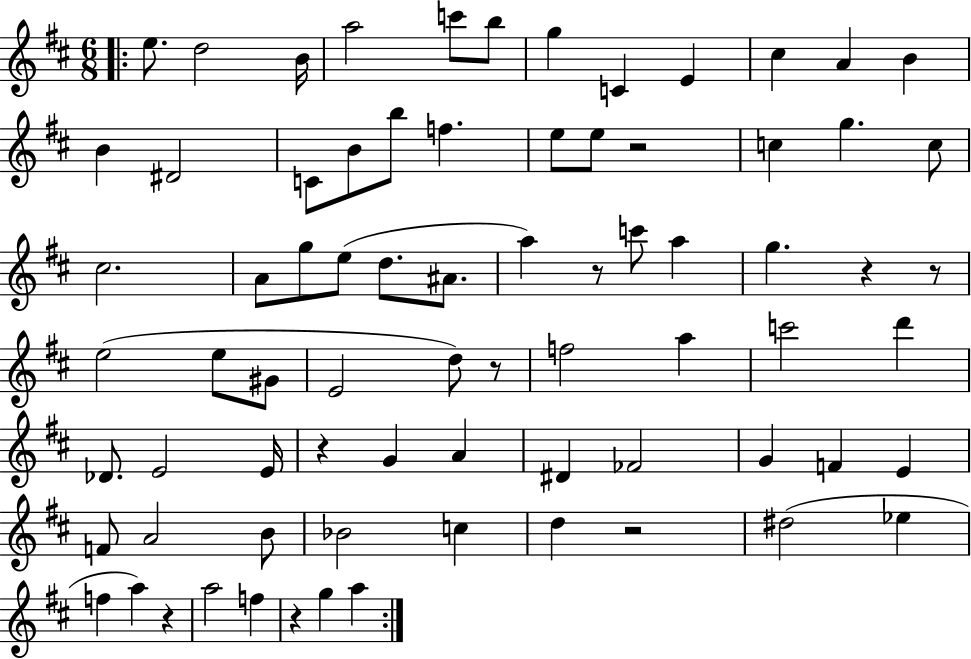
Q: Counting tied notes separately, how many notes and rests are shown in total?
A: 75